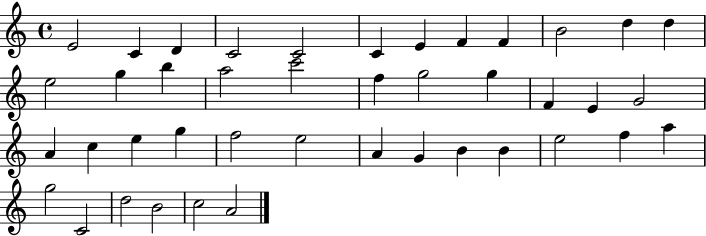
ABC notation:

X:1
T:
M:C
L:1/8
K:C
E4 C2 D2 | C4 C4 | C2 E2 F2 F2 | B4 d2 d2 |
e4 g2 b2 | a4 c'4 | f2 g4 g2 | F2 E2 G4 |
A2 c2 e2 g2 | f4 e4 | A2 G2 B2 B2 | e4 f2 a2 |
g4 C4 | d4 B4 | c4 A4 |]